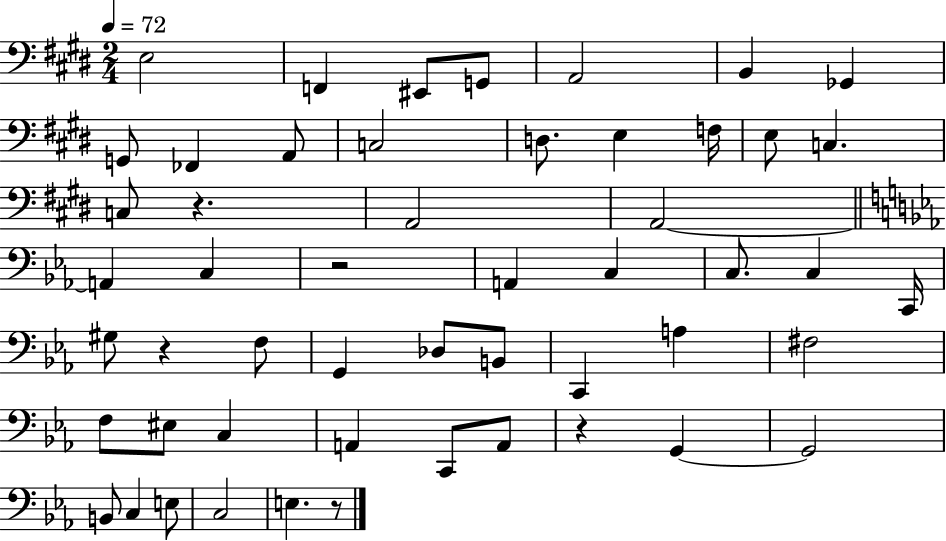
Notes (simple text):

E3/h F2/q E#2/e G2/e A2/h B2/q Gb2/q G2/e Fb2/q A2/e C3/h D3/e. E3/q F3/s E3/e C3/q. C3/e R/q. A2/h A2/h A2/q C3/q R/h A2/q C3/q C3/e. C3/q C2/s G#3/e R/q F3/e G2/q Db3/e B2/e C2/q A3/q F#3/h F3/e E#3/e C3/q A2/q C2/e A2/e R/q G2/q G2/h B2/e C3/q E3/e C3/h E3/q. R/e